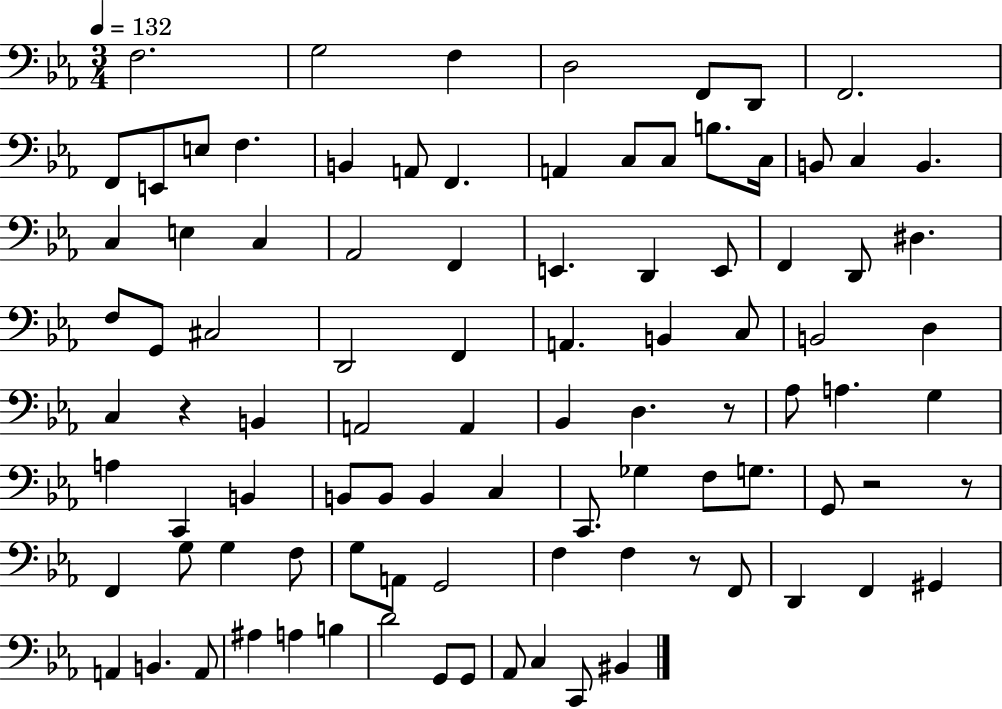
F3/h. G3/h F3/q D3/h F2/e D2/e F2/h. F2/e E2/e E3/e F3/q. B2/q A2/e F2/q. A2/q C3/e C3/e B3/e. C3/s B2/e C3/q B2/q. C3/q E3/q C3/q Ab2/h F2/q E2/q. D2/q E2/e F2/q D2/e D#3/q. F3/e G2/e C#3/h D2/h F2/q A2/q. B2/q C3/e B2/h D3/q C3/q R/q B2/q A2/h A2/q Bb2/q D3/q. R/e Ab3/e A3/q. G3/q A3/q C2/q B2/q B2/e B2/e B2/q C3/q C2/e. Gb3/q F3/e G3/e. G2/e R/h R/e F2/q G3/e G3/q F3/e G3/e A2/e G2/h F3/q F3/q R/e F2/e D2/q F2/q G#2/q A2/q B2/q. A2/e A#3/q A3/q B3/q D4/h G2/e G2/e Ab2/e C3/q C2/e B#2/q